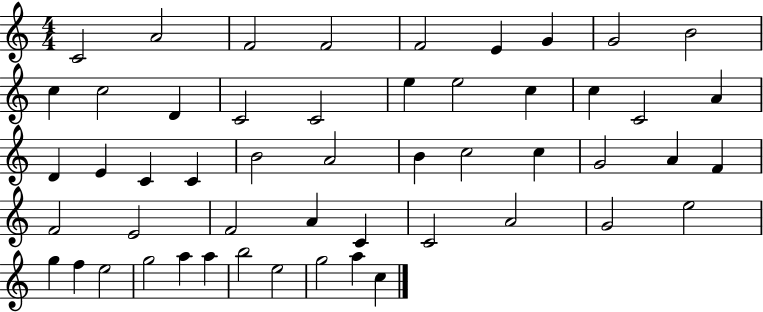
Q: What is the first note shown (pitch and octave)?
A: C4